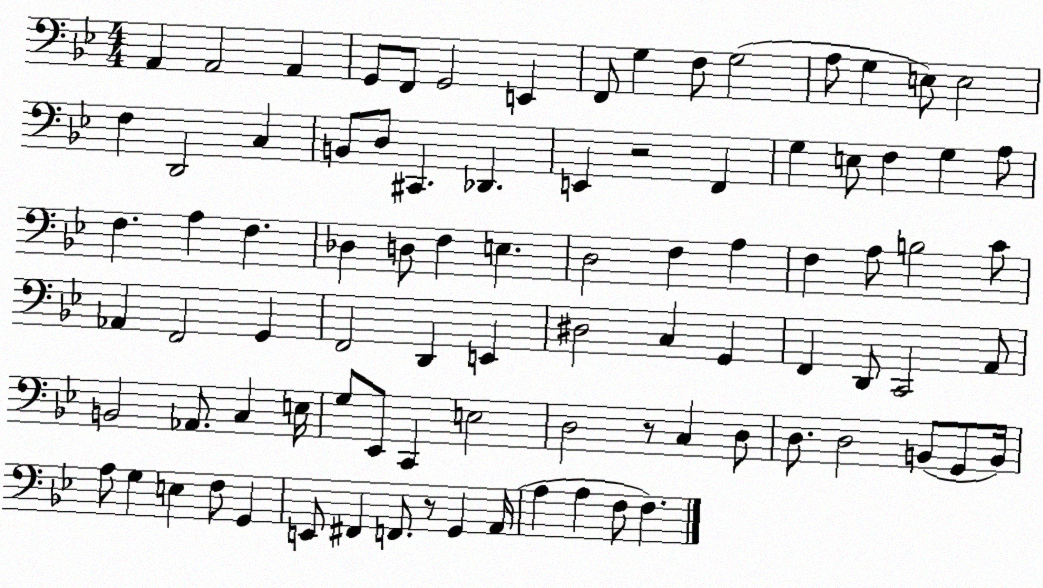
X:1
T:
M:4/4
L:1/8
K:Bb clef=bass
A,,2 A,,4 A,,2 | G,, F,, G,,4 =E,,2 | F,, G,2 F, (G,4 | A, G,2 =E,) =E,4 |
F,2 D,,4 C,2 | =B,, D, ^C,,3 _D,,3 | =E,,2 z4 F,,2 | G,2 =E, F,2 G,2 A, |
F,3 A,2 F,3 | _D,2 =D, F,2 =E,3 | D,4 F,2 A,2 | F,2 A, =B,4 C |
_A,,2 F,,4 G,,2 | F,,4 D,,2 =E,,2 | ^D,4 C,2 G,,2 | F,,2 D,, C,,4 A,, |
=B,,4 _A,,3/2 C,2 =E,/2 | G, E,, C,,2 =E,4 | D,4 z C,2 D, | D,3/2 D,4 (=B,, G,, =B,,/2) |
A, G,2 =E,2 F, G,,2 | =E,, ^F,,2 =F,,3/2 z G,,2 (A,,/2 | A,2 A,2 F, F,3) |]